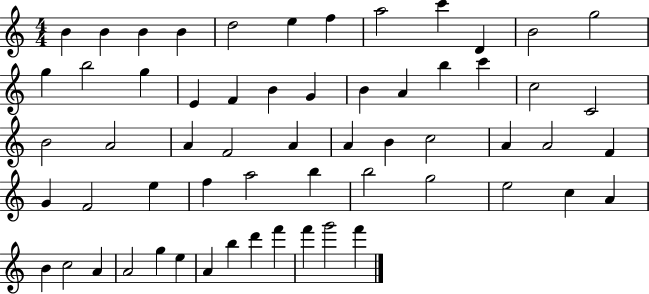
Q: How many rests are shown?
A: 0